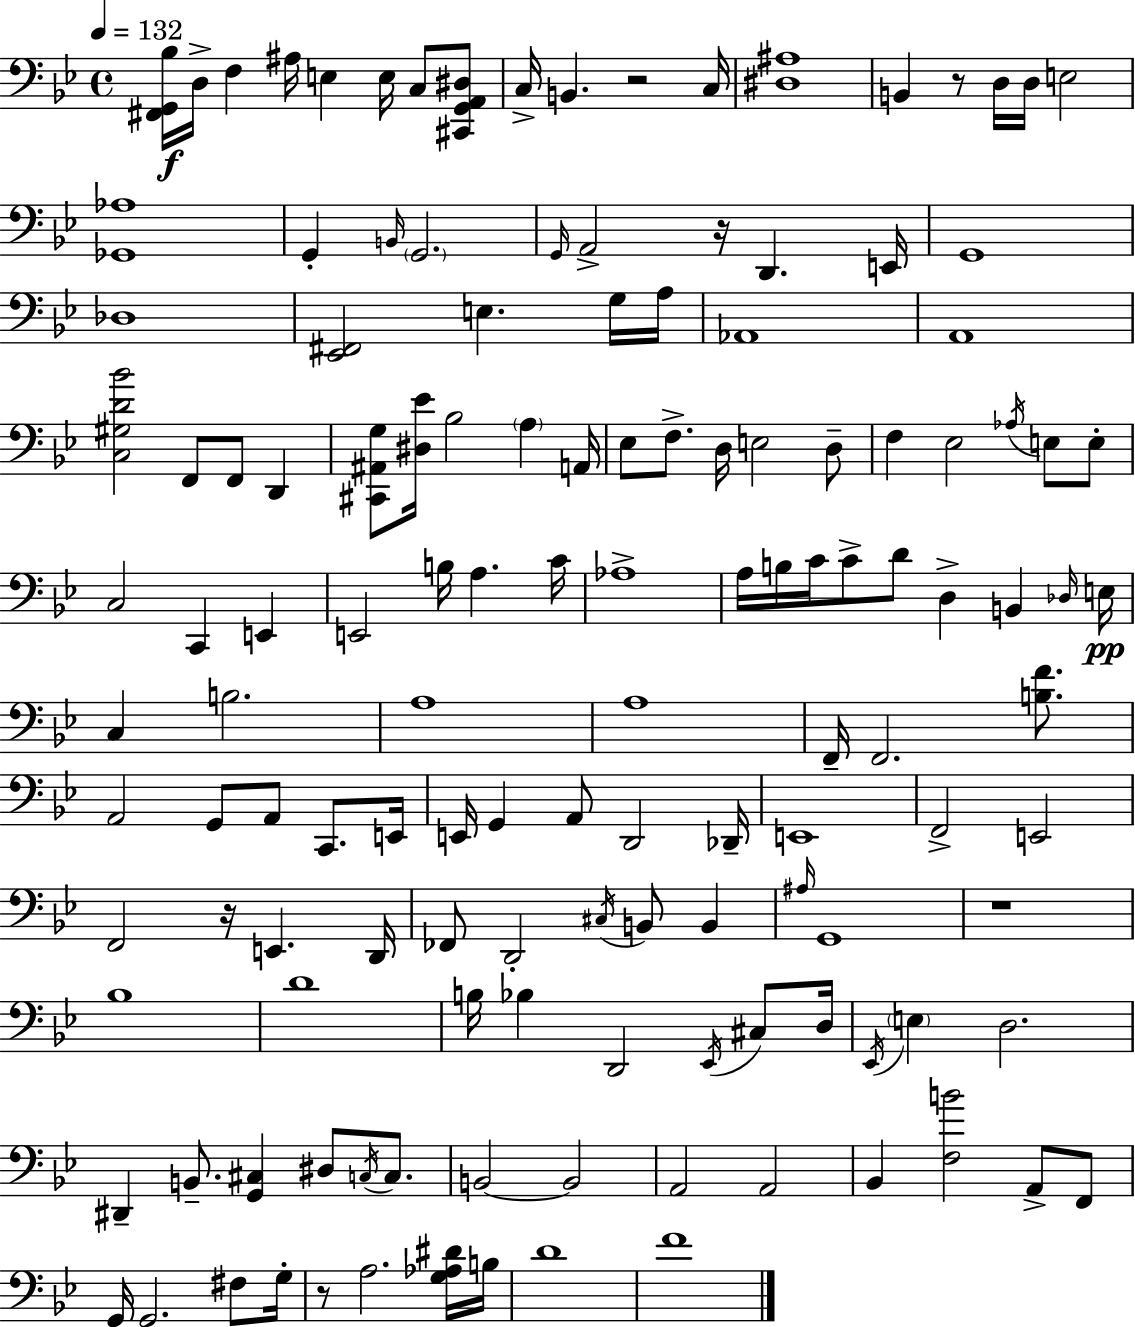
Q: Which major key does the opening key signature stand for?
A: Bb major